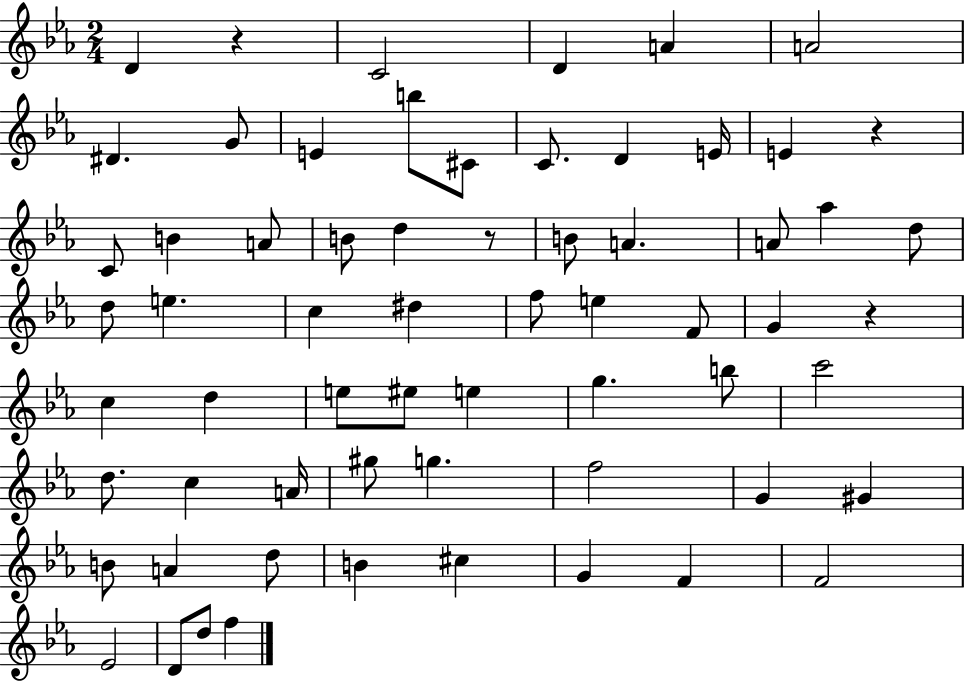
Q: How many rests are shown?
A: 4